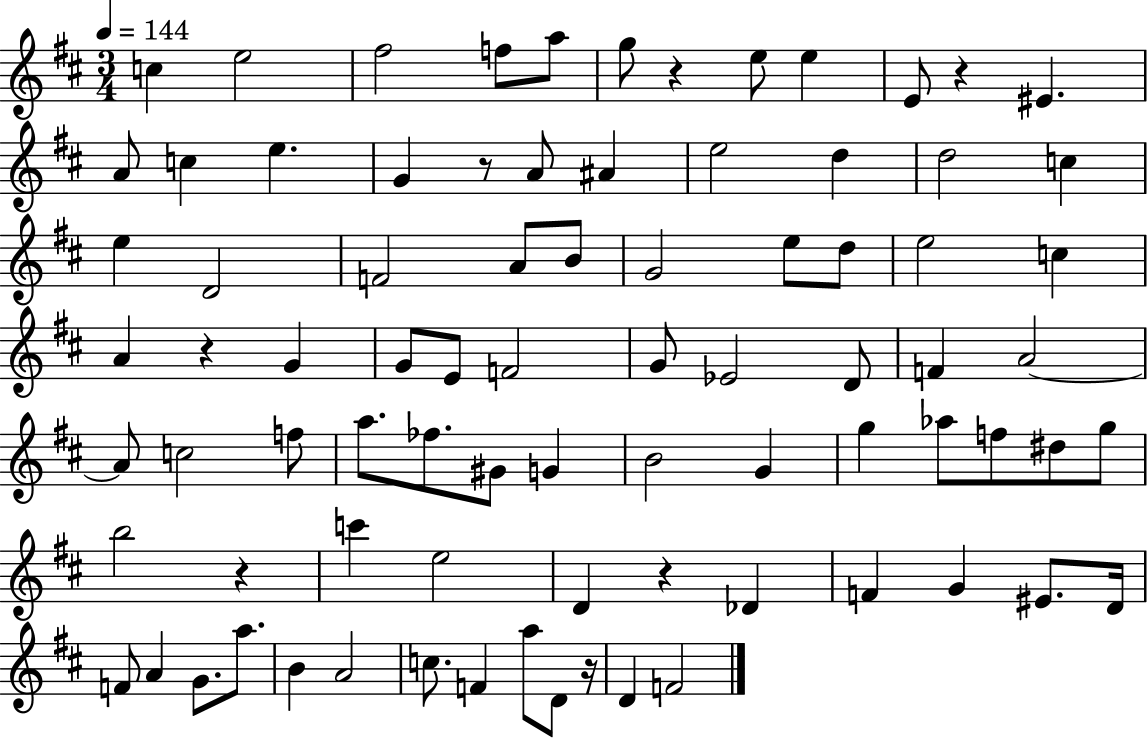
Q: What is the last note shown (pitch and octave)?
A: F4